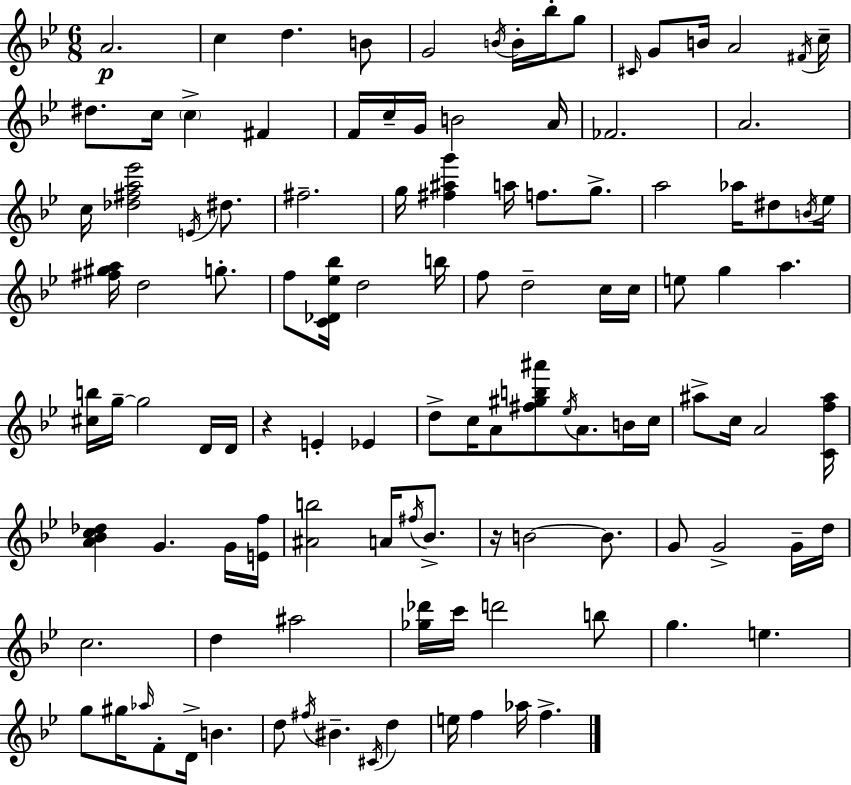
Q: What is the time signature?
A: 6/8